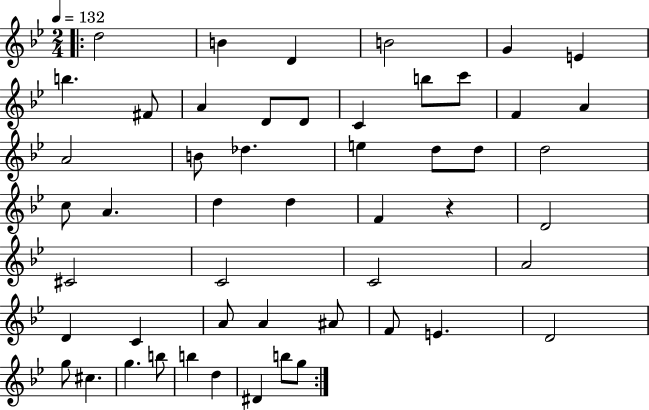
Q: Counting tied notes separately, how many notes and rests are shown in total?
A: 51